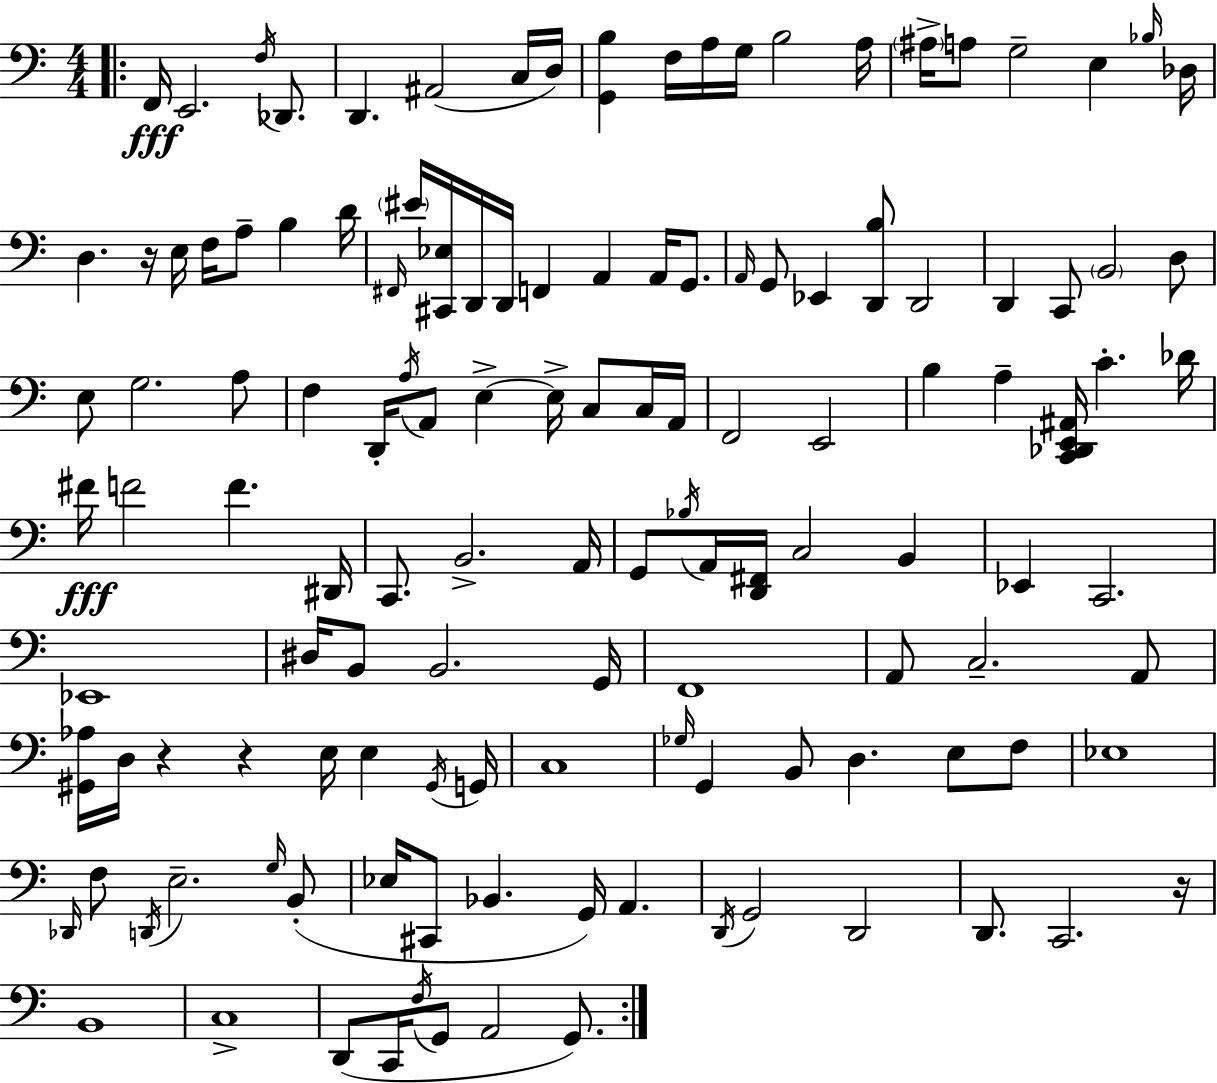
{
  \clef bass
  \numericTimeSignature
  \time 4/4
  \key c \major
  \repeat volta 2 { \bar ".|:" f,16\fff e,2. \acciaccatura { f16 } des,8. | d,4. ais,2( c16 d16) | <g, b>4 f16 a16 g16 b2 a16 | \parenthesize ais16-> a8 g2-- e4 \grace { bes16 } des16 | \break d4. r16 e16 f16 a8-- b4 d'16 | \grace { fis,16 } \parenthesize eis'16 <cis, ees>16 d,16 d,16 f,4 a,4 a,16 g,8. | \grace { a,16 } g,8 ees,4 <d, b>8 d,2 | d,4 c,8 \parenthesize b,2 d8 | \break e8 g2. a8 | f4 d,16-. \acciaccatura { a16 } a,8 e4->~ e16-> c8 c16 a,16 | f,2 e,2 | b4 a4-- <c, des, e, ais,>16 c'4.-. des'16 | \break fis'16\fff f'2 f'4. dis,16 | c,8. b,2.-> a,16 | g,8 \acciaccatura { bes16 } a,16 <d, fis,>16 c2 b,4 | ees,4 c,2. | \break ees,1 | dis16 b,8 b,2. g,16 | f,1 | a,8 c2.-- a,8 | \break <gis, aes>16 d16 r4 r4 e16 e4 \acciaccatura { gis,16 } g,16 | c1 | \grace { ges16 } g,4 b,8 d4. e8 f8 | ees1 | \break \grace { des,16 } f8 \acciaccatura { d,16 } e2.-- \grace { g16 }( b,8-. | ees16 cis,8 bes,4. g,16) a,4. | \acciaccatura { d,16 } g,2 d,2 | d,8. c,2. r16 | \break b,1 | c1-> | d,8( c,16 \acciaccatura { f16 } g,8 a,2 g,8.) | }
}